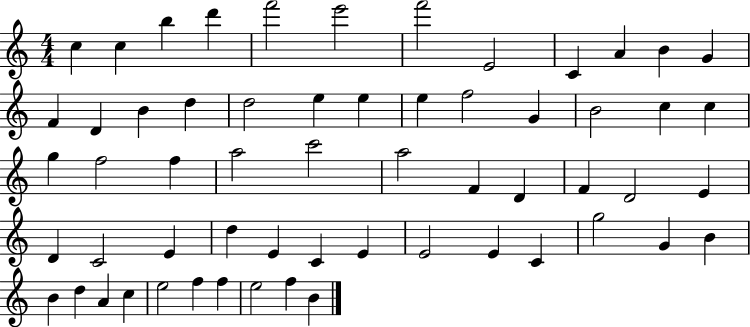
C5/q C5/q B5/q D6/q F6/h E6/h F6/h E4/h C4/q A4/q B4/q G4/q F4/q D4/q B4/q D5/q D5/h E5/q E5/q E5/q F5/h G4/q B4/h C5/q C5/q G5/q F5/h F5/q A5/h C6/h A5/h F4/q D4/q F4/q D4/h E4/q D4/q C4/h E4/q D5/q E4/q C4/q E4/q E4/h E4/q C4/q G5/h G4/q B4/q B4/q D5/q A4/q C5/q E5/h F5/q F5/q E5/h F5/q B4/q